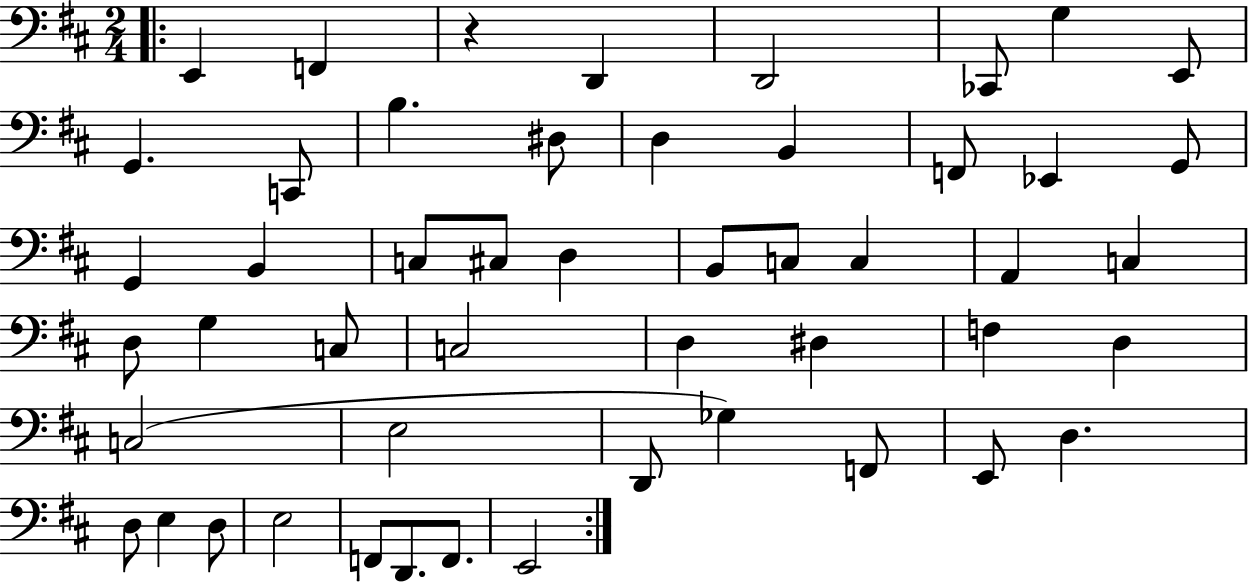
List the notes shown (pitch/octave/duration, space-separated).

E2/q F2/q R/q D2/q D2/h Cb2/e G3/q E2/e G2/q. C2/e B3/q. D#3/e D3/q B2/q F2/e Eb2/q G2/e G2/q B2/q C3/e C#3/e D3/q B2/e C3/e C3/q A2/q C3/q D3/e G3/q C3/e C3/h D3/q D#3/q F3/q D3/q C3/h E3/h D2/e Gb3/q F2/e E2/e D3/q. D3/e E3/q D3/e E3/h F2/e D2/e. F2/e. E2/h